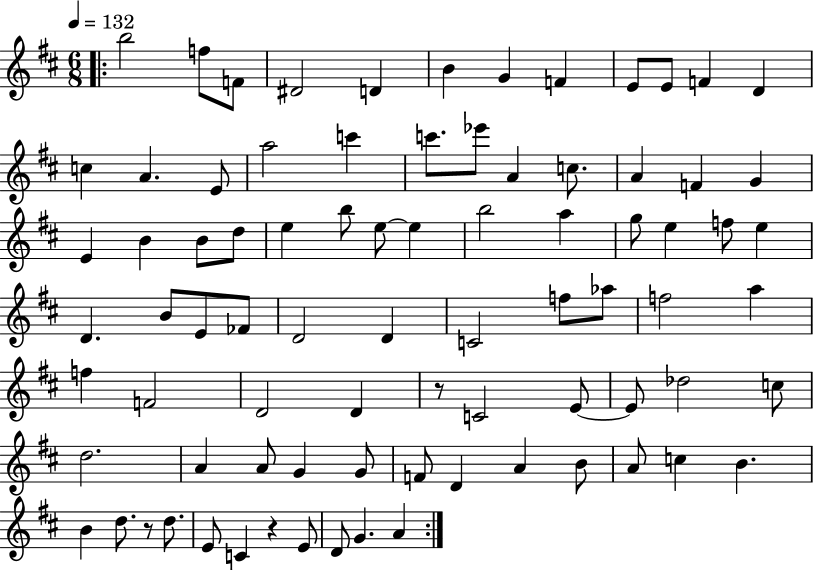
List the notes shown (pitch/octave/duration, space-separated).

B5/h F5/e F4/e D#4/h D4/q B4/q G4/q F4/q E4/e E4/e F4/q D4/q C5/q A4/q. E4/e A5/h C6/q C6/e. Eb6/e A4/q C5/e. A4/q F4/q G4/q E4/q B4/q B4/e D5/e E5/q B5/e E5/e E5/q B5/h A5/q G5/e E5/q F5/e E5/q D4/q. B4/e E4/e Fb4/e D4/h D4/q C4/h F5/e Ab5/e F5/h A5/q F5/q F4/h D4/h D4/q R/e C4/h E4/e E4/e Db5/h C5/e D5/h. A4/q A4/e G4/q G4/e F4/e D4/q A4/q B4/e A4/e C5/q B4/q. B4/q D5/e. R/e D5/e. E4/e C4/q R/q E4/e D4/e G4/q. A4/q